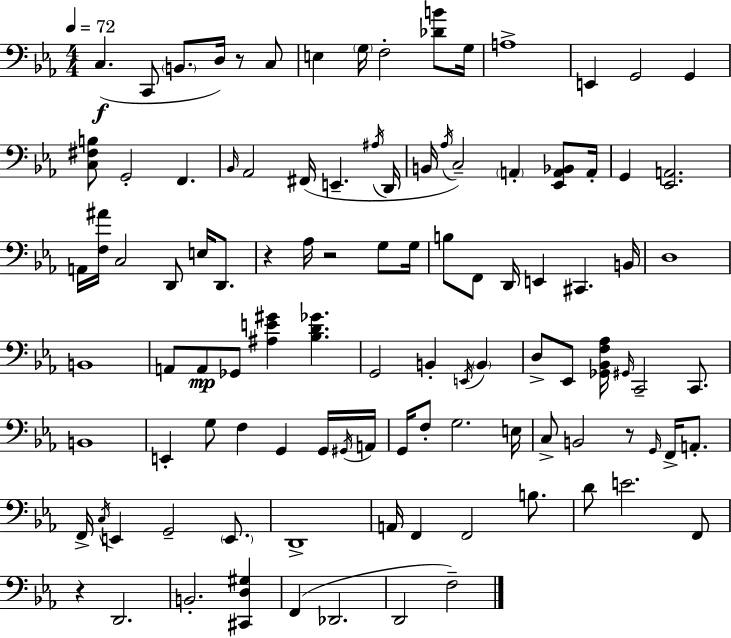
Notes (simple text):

C3/q. C2/e B2/e. D3/s R/e C3/e E3/q G3/s F3/h [Db4,B4]/e G3/s A3/w E2/q G2/h G2/q [C3,F#3,B3]/e G2/h F2/q. {Bb2/s} Ab2/h F#2/s E2/q. {A#3/s} D2/s B2/s {Ab3/s} C3/h A2/q [Eb2,A2,Bb2]/e A2/s G2/q [Eb2,A2]/h. A2/s [F3,A#4]/s C3/h D2/e E3/s D2/e. R/q Ab3/s R/h G3/e G3/s B3/e F2/e D2/s E2/q C#2/q. B2/s D3/w B2/w A2/e A2/e Gb2/e [A#3,E4,G#4]/q [Bb3,D4,Gb4]/q. G2/h B2/q {E2/s} B2/q D3/e Eb2/e [Gb2,Bb2,F3,Ab3]/s {G#2/s} C2/h C2/e. B2/w E2/q G3/e F3/q G2/q G2/s {G#2/s} A2/s G2/s F3/e G3/h. E3/s C3/e B2/h R/e {G2/s} F2/s A2/e. F2/s {C3/s} E2/q G2/h E2/e. D2/w A2/s F2/q F2/h B3/e. D4/e E4/h. F2/e R/q D2/h. B2/h. [C#2,D3,G#3]/q F2/q Db2/h. D2/h F3/h